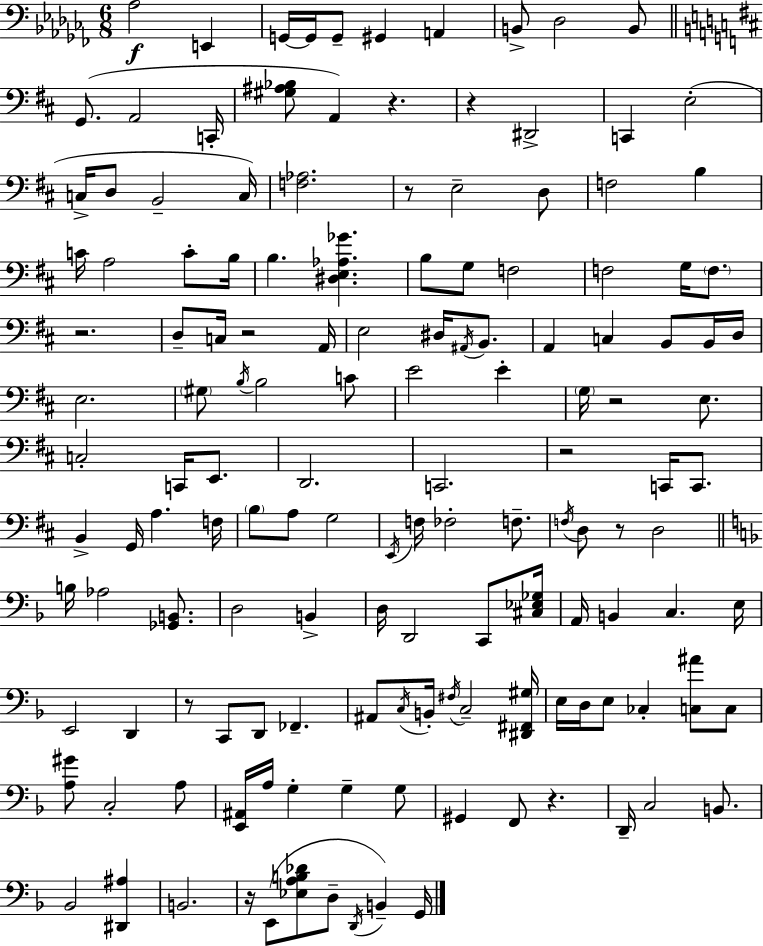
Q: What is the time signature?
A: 6/8